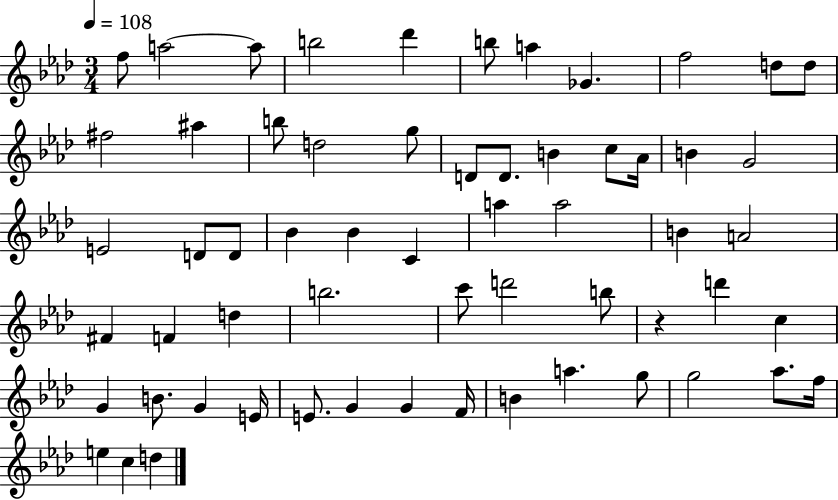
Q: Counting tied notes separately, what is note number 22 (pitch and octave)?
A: B4